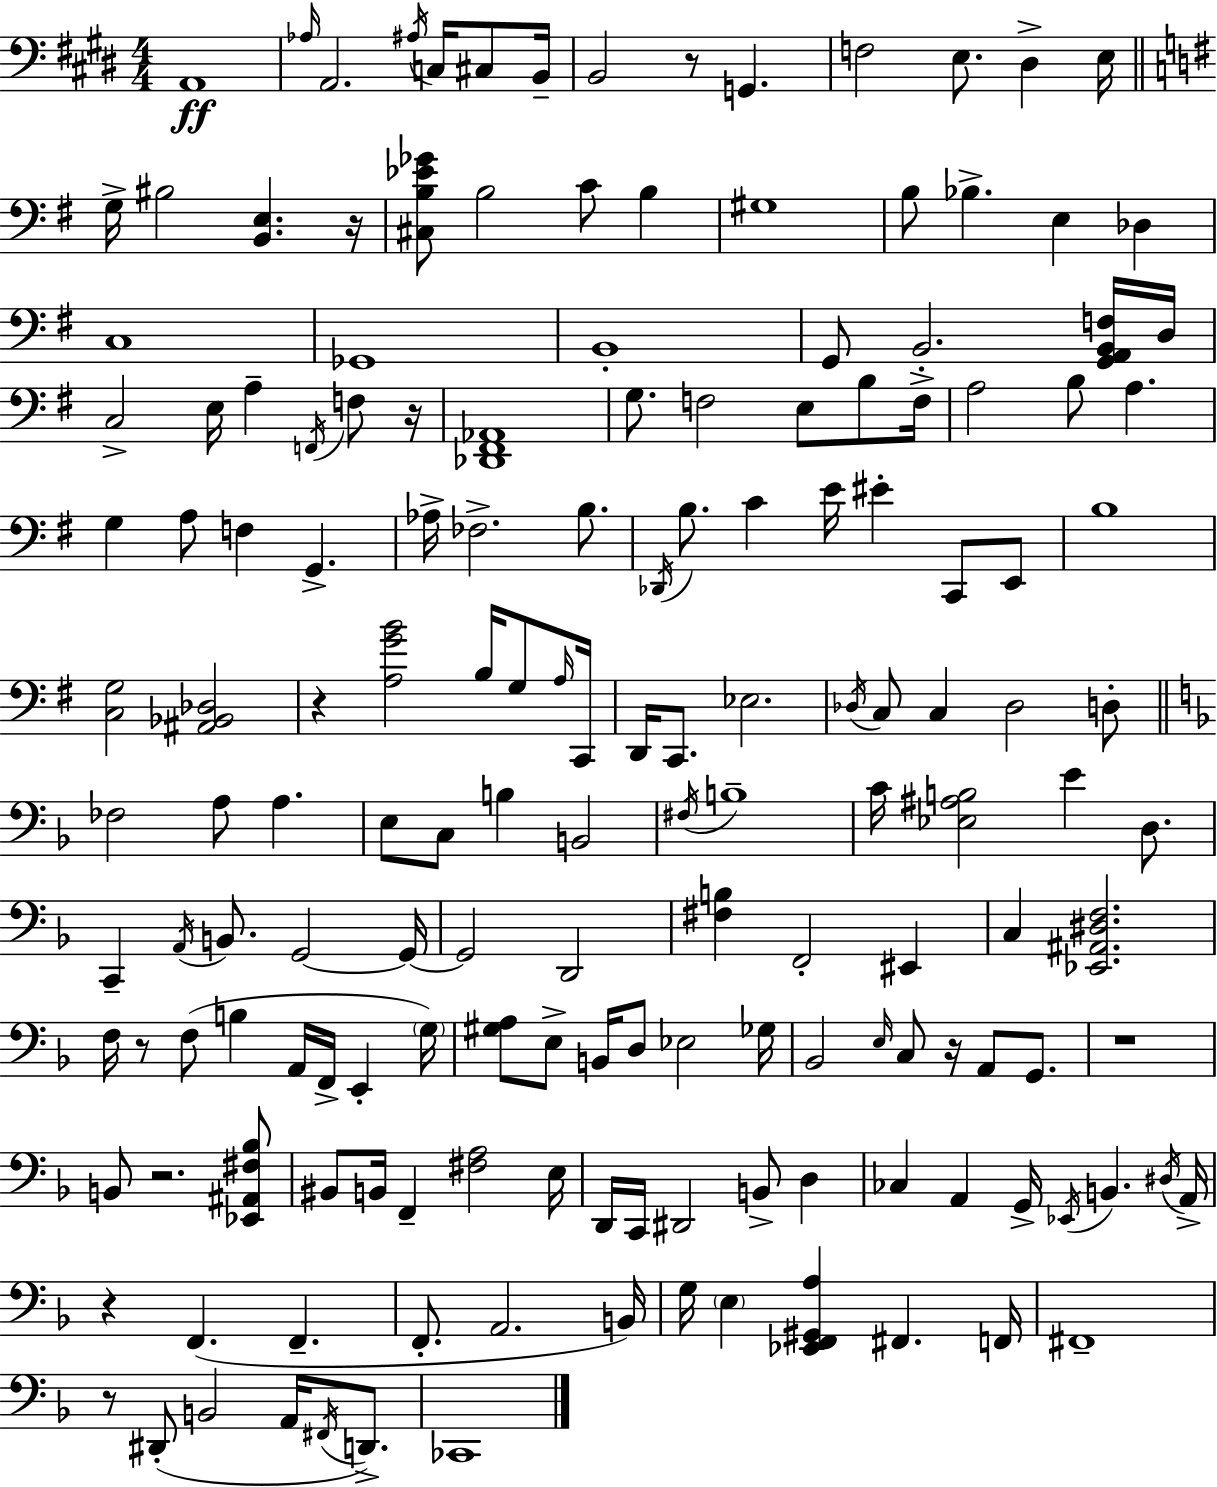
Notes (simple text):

A2/w {Ab3/s} A2/h. {A#3/s} C3/s C#3/e B2/s B2/h R/e G2/q. F3/h E3/e. D#3/q E3/s G3/s B#3/h [B2,E3]/q. R/s [C#3,B3,Eb4,Gb4]/e B3/h C4/e B3/q G#3/w B3/e Bb3/q. E3/q Db3/q C3/w Gb2/w B2/w G2/e B2/h. [G2,A2,B2,F3]/s D3/s C3/h E3/s A3/q {F2/s} F3/e R/s [Db2,F#2,Ab2]/w G3/e. F3/h E3/e B3/e F3/s A3/h B3/e A3/q. G3/q A3/e F3/q G2/q. Ab3/s Fb3/h. B3/e. {Db2/s} B3/e. C4/q E4/s E#4/q C2/e E2/e B3/w [C3,G3]/h [A#2,Bb2,Db3]/h R/q [A3,G4,B4]/h B3/s G3/e {A3/s} C2/s D2/s C2/e. Eb3/h. {Db3/s} C3/e C3/q Db3/h D3/e Fb3/h A3/e A3/q. E3/e C3/e B3/q B2/h {F#3/s} B3/w C4/s [Eb3,A#3,B3]/h E4/q D3/e. C2/q {A2/s} B2/e. G2/h G2/s G2/h D2/h [F#3,B3]/q F2/h E#2/q C3/q [Eb2,A#2,D#3,F3]/h. F3/s R/e F3/e B3/q A2/s F2/s E2/q G3/s [G#3,A3]/e E3/e B2/s D3/e Eb3/h Gb3/s Bb2/h {E3/s} C3/e R/s A2/e G2/e. R/w B2/e R/h. [Eb2,A#2,F#3,Bb3]/e B#2/e B2/s F2/q [F#3,A3]/h E3/s D2/s C2/s D#2/h B2/e D3/q Cb3/q A2/q G2/s {Eb2/s} B2/q. {D#3/s} A2/s R/q F2/q. F2/q. F2/e. A2/h. B2/s G3/s E3/q [Eb2,F2,G#2,A3]/q F#2/q. F2/s F#2/w R/e D#2/e B2/h A2/s {F#2/s} D2/e. Cb2/w